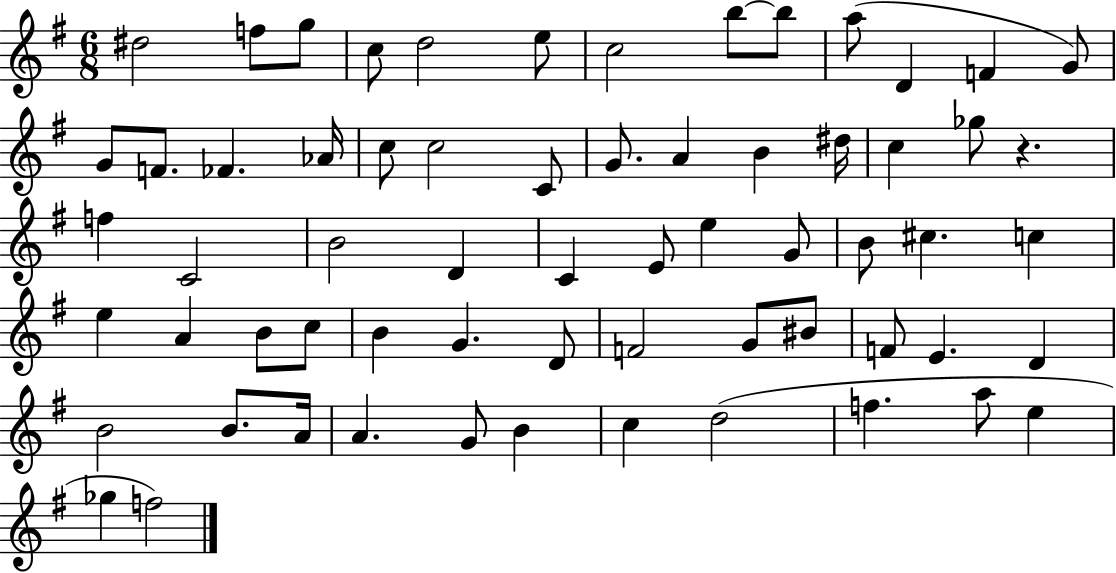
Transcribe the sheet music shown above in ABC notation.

X:1
T:
M:6/8
L:1/8
K:G
^d4 =f g | c d4 e | c4 b- b | (a D2 =F2 G) |
G =F3/2 _F3 _A/2 | c c4 C | G3/2 A2 B2 ^d/2 | c2 _g z3 |
=f2 C4 | B4 D2 | C2 E e2 G | B ^c3 =c2 |
e2 A2 B c | B2 G3 D | =F4 G ^B | =F E3 D2 |
B4 B3/2 A/2 | A3 G B2 | c2 (d4 | =f3 a e2 |
_g2 =f4) |]